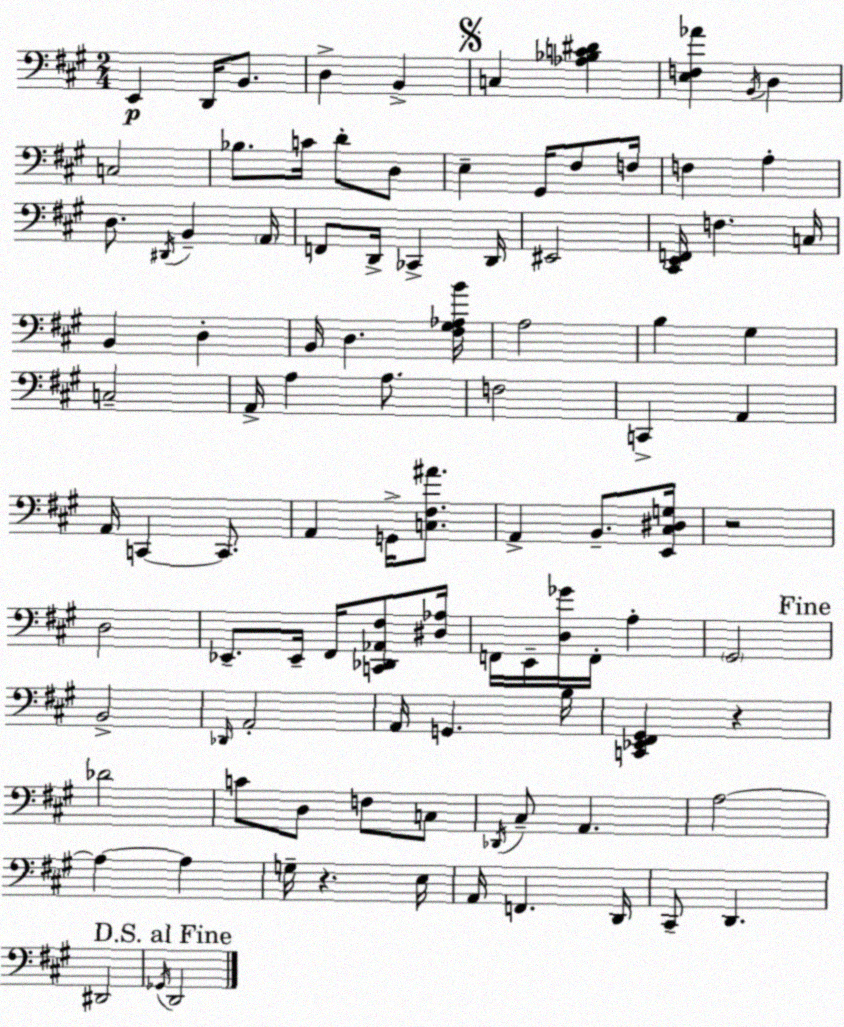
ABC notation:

X:1
T:
M:2/4
L:1/8
K:A clef=bass
!p!E,,2 D,,/2 B,,3/2 | !accent!D,2 !accent!B,,2 !segno!| =C,2 [_A,_B,=C^D]2 | [E,=F,_A]2 {/B,,/2} D,2 |
=C,4 | _B,3/2 =C/2 .D D, | !tenuto!E,2 G,,/2 F, =F,/2 | =F,2 .A,2 |
D,3/2 {/^D,,/2} !tenuto!B,,2 A,,/2 | =F,, !accent!D,,/2 !accent!_C,,2 D,,/2 | ^E,,4 | [C,,E,,=F,,]/2 =F,3 =C,/2 |
B,,2 .D,2 | B,,/2 D,3 [F,G,_A,B]/2 | A,4 | B,2 G,2 |
!tenuto!=C,4 | !accent!A,,/2 A,2 A,3/2 | =F,4 | !accent!=C,,2 A,,2 |
A,,/2 =C,,2- =C,,3/2 | A,,2 !accent!=G,,/2 [=C,F,^A]3/2 | !accent!A,,2 !tenuto!B,,3/2 [E,,C,^D,=G,]/2 | z4 |
D,4 | !tenuto!_E,,3/2 !tenuto!_E,,/2 F,,/2 [=C,,_D,,_A,,F,] [^D,_A,]/2 | =F,,/2 !tenuto!E,,/2 [D,_G]/2 .=F,,/2 .A,2 | G,,4 "^Fine"|
!accent!B,,4 | {_D,,/2} .A,,4 | A,,/2 =G,,3 B,/2 | [=C,,_E,,F,,G,,]2 z2 |
_D4 | =C D, =F, =C, | {/_D,,/2} !tenuto!C, A,,3 | A,4- |
A,2- A,2 | !tenuto!=G,/2 z3 E,/2 | A,,/2 =F,,3 D,,/2 | !tenuto!C,, D,,3 |
^D,,4 | {/_G,,/2} D,,4 "^D.S. al Fine"|]